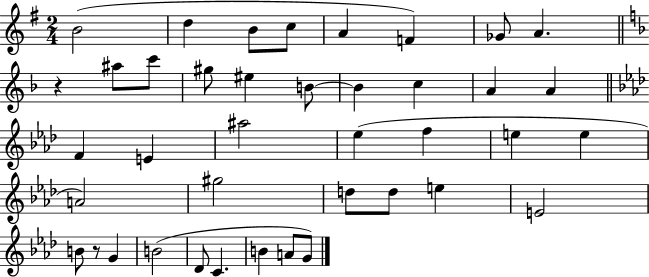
{
  \clef treble
  \numericTimeSignature
  \time 2/4
  \key g \major
  b'2( | d''4 b'8 c''8 | a'4 f'4) | ges'8 a'4. | \break \bar "||" \break \key f \major r4 ais''8 c'''8 | gis''8 eis''4 b'8~ | b'4 c''4 | a'4 a'4 | \break \bar "||" \break \key aes \major f'4 e'4 | ais''2 | ees''4( f''4 | e''4 e''4 | \break a'2) | gis''2 | d''8 d''8 e''4 | e'2 | \break b'8 r8 g'4 | b'2( | des'8 c'4. | b'4 a'8 g'8) | \break \bar "|."
}